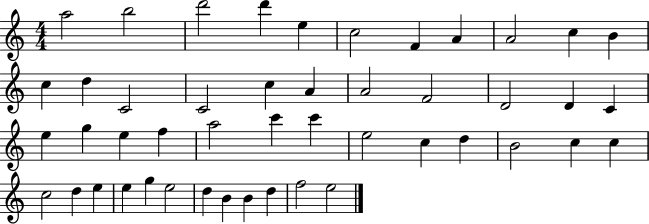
A5/h B5/h D6/h D6/q E5/q C5/h F4/q A4/q A4/h C5/q B4/q C5/q D5/q C4/h C4/h C5/q A4/q A4/h F4/h D4/h D4/q C4/q E5/q G5/q E5/q F5/q A5/h C6/q C6/q E5/h C5/q D5/q B4/h C5/q C5/q C5/h D5/q E5/q E5/q G5/q E5/h D5/q B4/q B4/q D5/q F5/h E5/h